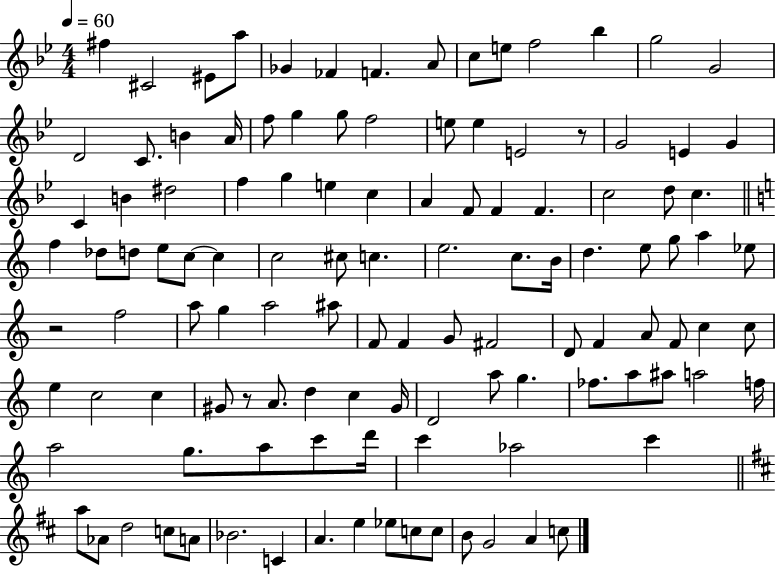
F#5/q C#4/h E#4/e A5/e Gb4/q Fb4/q F4/q. A4/e C5/e E5/e F5/h Bb5/q G5/h G4/h D4/h C4/e. B4/q A4/s F5/e G5/q G5/e F5/h E5/e E5/q E4/h R/e G4/h E4/q G4/q C4/q B4/q D#5/h F5/q G5/q E5/q C5/q A4/q F4/e F4/q F4/q. C5/h D5/e C5/q. F5/q Db5/e D5/e E5/e C5/e C5/q C5/h C#5/e C5/q. E5/h. C5/e. B4/s D5/q. E5/e G5/e A5/q Eb5/e R/h F5/h A5/e G5/q A5/h A#5/e F4/e F4/q G4/e F#4/h D4/e F4/q A4/e F4/e C5/q C5/e E5/q C5/h C5/q G#4/e R/e A4/e. D5/q C5/q G#4/s D4/h A5/e G5/q. Fb5/e. A5/e A#5/e A5/h F5/s A5/h G5/e. A5/e C6/e D6/s C6/q Ab5/h C6/q A5/e Ab4/e D5/h C5/e A4/e Bb4/h. C4/q A4/q. E5/q Eb5/e C5/e C5/e B4/e G4/h A4/q C5/e